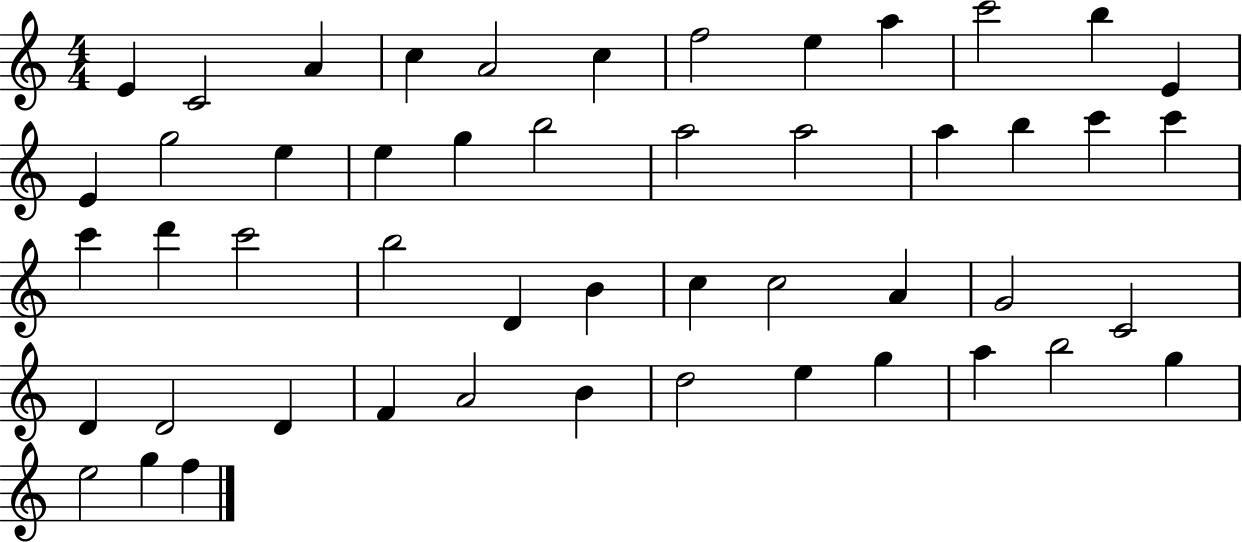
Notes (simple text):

E4/q C4/h A4/q C5/q A4/h C5/q F5/h E5/q A5/q C6/h B5/q E4/q E4/q G5/h E5/q E5/q G5/q B5/h A5/h A5/h A5/q B5/q C6/q C6/q C6/q D6/q C6/h B5/h D4/q B4/q C5/q C5/h A4/q G4/h C4/h D4/q D4/h D4/q F4/q A4/h B4/q D5/h E5/q G5/q A5/q B5/h G5/q E5/h G5/q F5/q